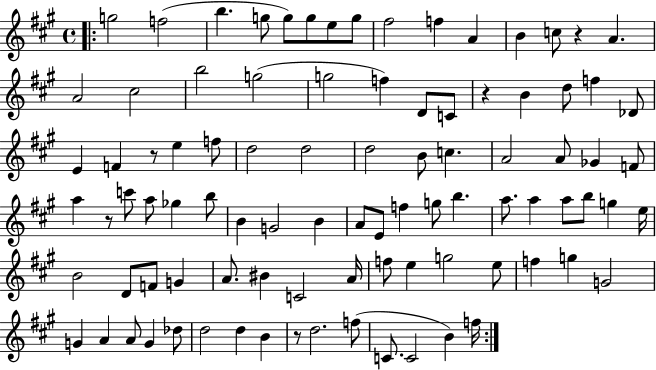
X:1
T:
M:C
L:1/8
K:A
|: =g4 (=f4 | b3 =g =g) =g e =g | f4 =f2 A2 | B2 =c z2 A3 |
A4 c4 | b4 (=g4 | =g4 =f2) D =C | z2 B2 d =f2 _D |
E2 =F2 z e2 =f | d4 d4 | d4 B =c3 | A4 A _G2 =F |
a2 z =c' a _g2 b | B2 =G4 B2 | A E =f2 =g b3 | a3/2 a2 a b =g2 e/2 |
B4 D =F =G2 | A3/2 ^B2 =C4 A/2 | =f e2 =g4 e | =f2 =g2 =G4 |
=G2 A2 A =G2 _d | d4 d2 B2 | z d6 (=f | =C3/2 =C4 B2) =f/2 :|